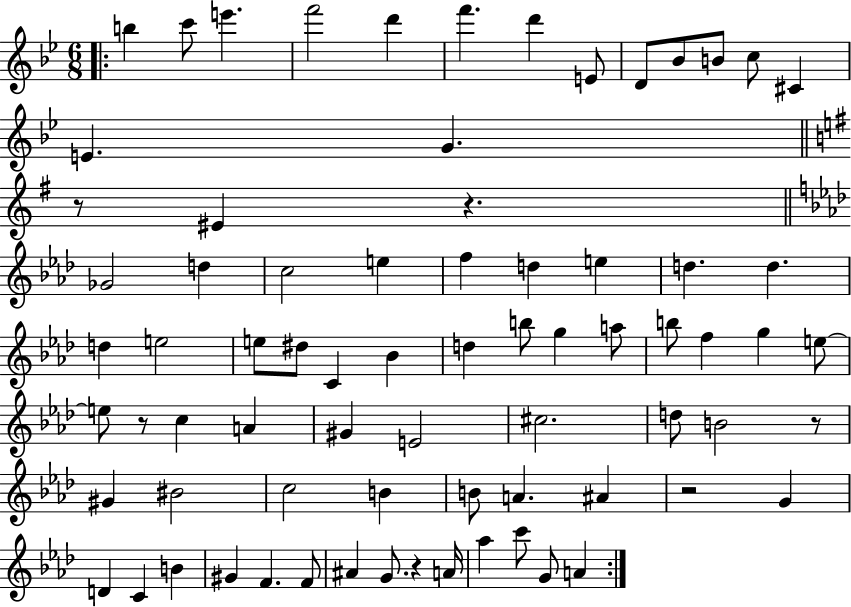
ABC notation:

X:1
T:
M:6/8
L:1/8
K:Bb
|: =b2 c' =e'3 | f'4 d'2 | f'3 d'2 =E | D B =B c ^C2 |
=E3 G3 ||
K:G
z ^E2 z3 ||
K:Ab
_G4 =d2 | c4 =e2 | f2 =d2 =e2 | =d3 =d3 |
=d2 =e4 | =e ^d C2 B2 | =d2 =b g2 =a | =b f2 g2 =e- |
=e z c2 =A2 | ^G2 =E4 | ^c6 | =d =B4 z |
^G2 ^B4 | c4 =B2 | =B =A3 ^A2 | z4 G2 |
=D2 C2 =B2 | ^G2 F3 F | ^A2 G3/2 z2 =A/2 | a2 c' G =A2 :|